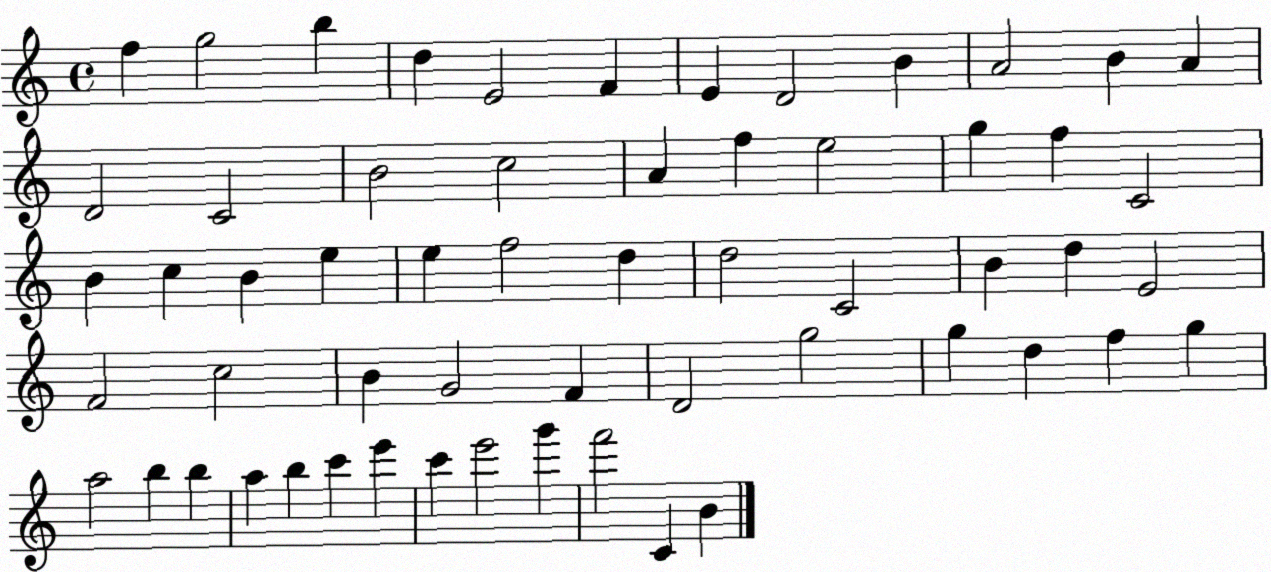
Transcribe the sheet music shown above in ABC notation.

X:1
T:
M:C
L:1/8
K:C
f2 g4 b2 | d2 E4 F2 | E2 D4 B2 | A4 B2 A2 |
D4 C4 | B4 c4 | A2 f2 e4 | g2 f2 C4 |
B2 c2 B2 e2 | e2 f4 d2 | d4 C4 | B2 d2 E4 |
F4 c4 | B2 G4 F2 | D4 g4 | g2 d2 f2 g2 |
a4 b2 b2 | a2 b2 c'2 e'2 | c'2 e'4 g'2 | f'4 C2 B2 |]